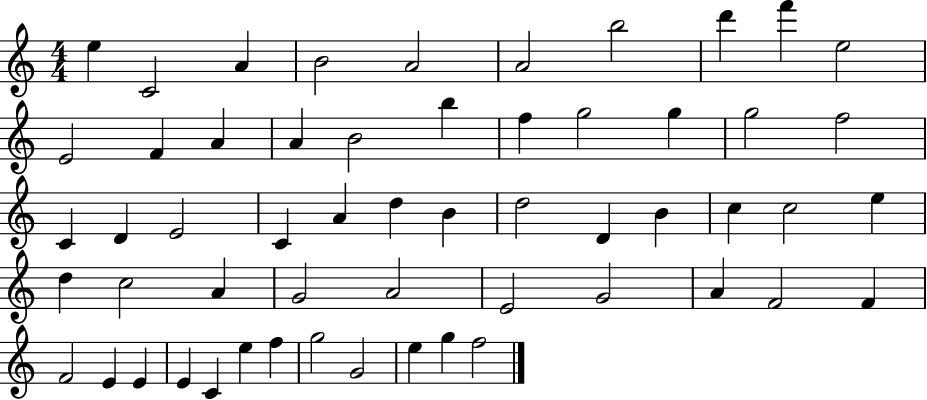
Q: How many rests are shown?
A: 0